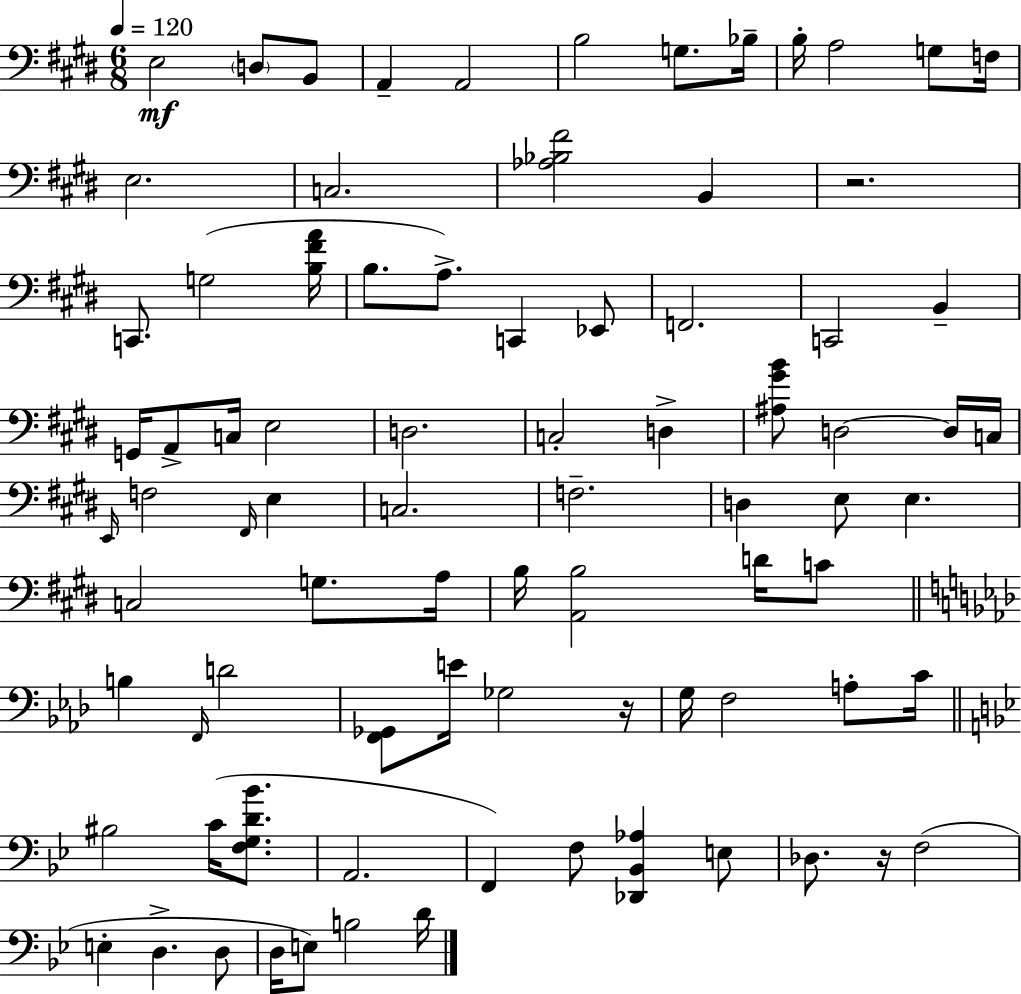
E3/h D3/e B2/e A2/q A2/h B3/h G3/e. Bb3/s B3/s A3/h G3/e F3/s E3/h. C3/h. [Ab3,Bb3,F#4]/h B2/q R/h. C2/e. G3/h [B3,F#4,A4]/s B3/e. A3/e. C2/q Eb2/e F2/h. C2/h B2/q G2/s A2/e C3/s E3/h D3/h. C3/h D3/q [A#3,G#4,B4]/e D3/h D3/s C3/s {E2/s} F3/h {F#2/s} E3/q C3/h. F3/h. D3/q E3/e E3/q. C3/h G3/e. A3/s B3/s [A2,B3]/h D4/s C4/e B3/q {F2/s} D4/h [F2,Gb2]/e E4/s Gb3/h R/s G3/s F3/h A3/e C4/s B#3/h C4/s [F3,G3,D4,Bb4]/e. A2/h. F2/q F3/e [Db2,Bb2,Ab3]/q E3/e Db3/e. R/s F3/h E3/q D3/q. D3/e D3/s E3/e B3/h D4/s